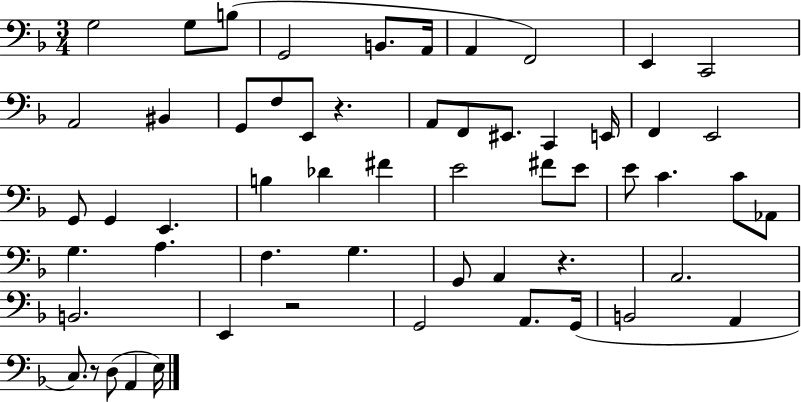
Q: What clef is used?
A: bass